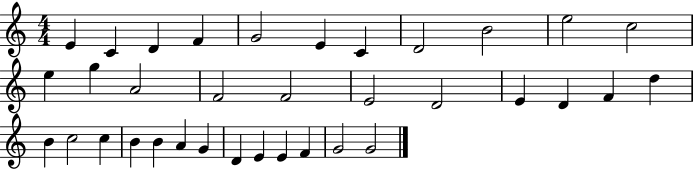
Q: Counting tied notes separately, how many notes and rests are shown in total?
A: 35